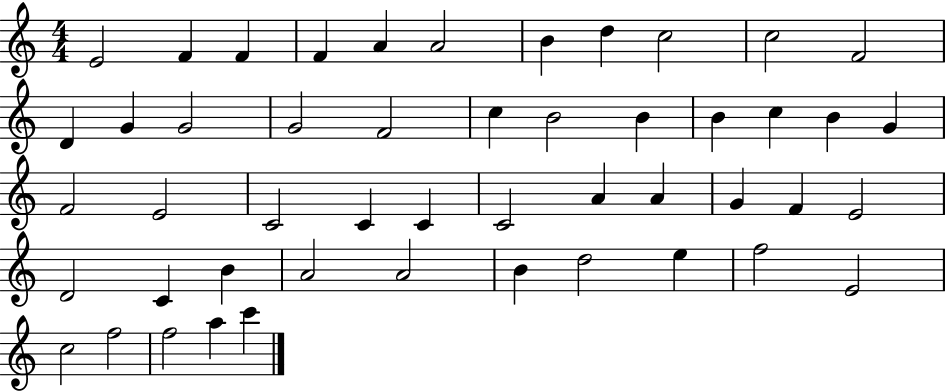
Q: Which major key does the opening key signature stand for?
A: C major